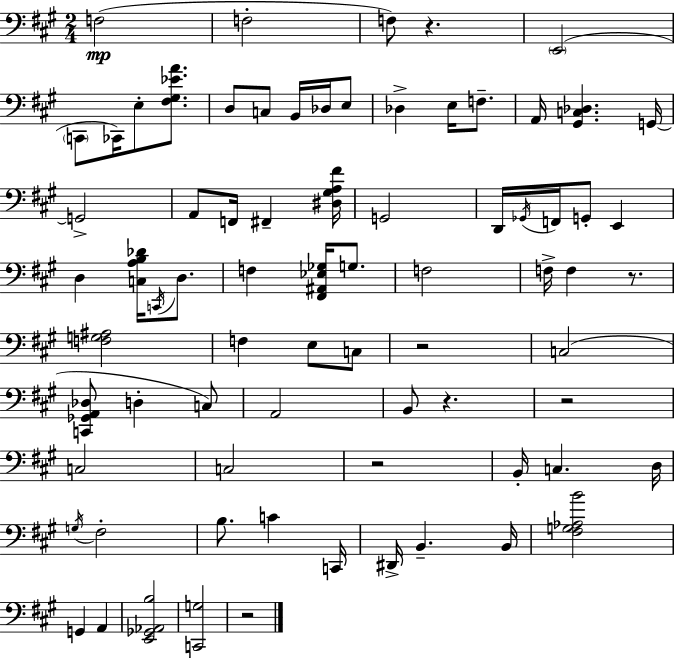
F3/h F3/h F3/e R/q. E2/h C2/e Cb2/s E3/e [F#3,G#3,Eb4,A4]/e. D3/e C3/e B2/s Db3/s E3/e Db3/q E3/s F3/e. A2/s [G#2,C3,Db3]/q. G2/s G2/h A2/e F2/s F#2/q [D#3,G#3,A3,F#4]/s G2/h D2/s {Gb2/s} F2/s G2/e E2/q D3/q [C3,A3,B3,Db4]/s {C2/s} D3/e. F3/q [F#2,A#2,Eb3,Gb3]/s G3/e. F3/h F3/s F3/q R/e. [F3,G3,A#3]/h F3/q E3/e C3/e R/h C3/h [C2,Gb2,A2,Db3]/e D3/q C3/e A2/h B2/e R/q. R/h C3/h C3/h R/h B2/s C3/q. D3/s {G3/s} F#3/h B3/e. C4/q C2/s D#2/s B2/q. B2/s [F#3,G3,Ab3,B4]/h G2/q A2/q [E2,Gb2,Ab2,B3]/h [C2,G3]/h R/h